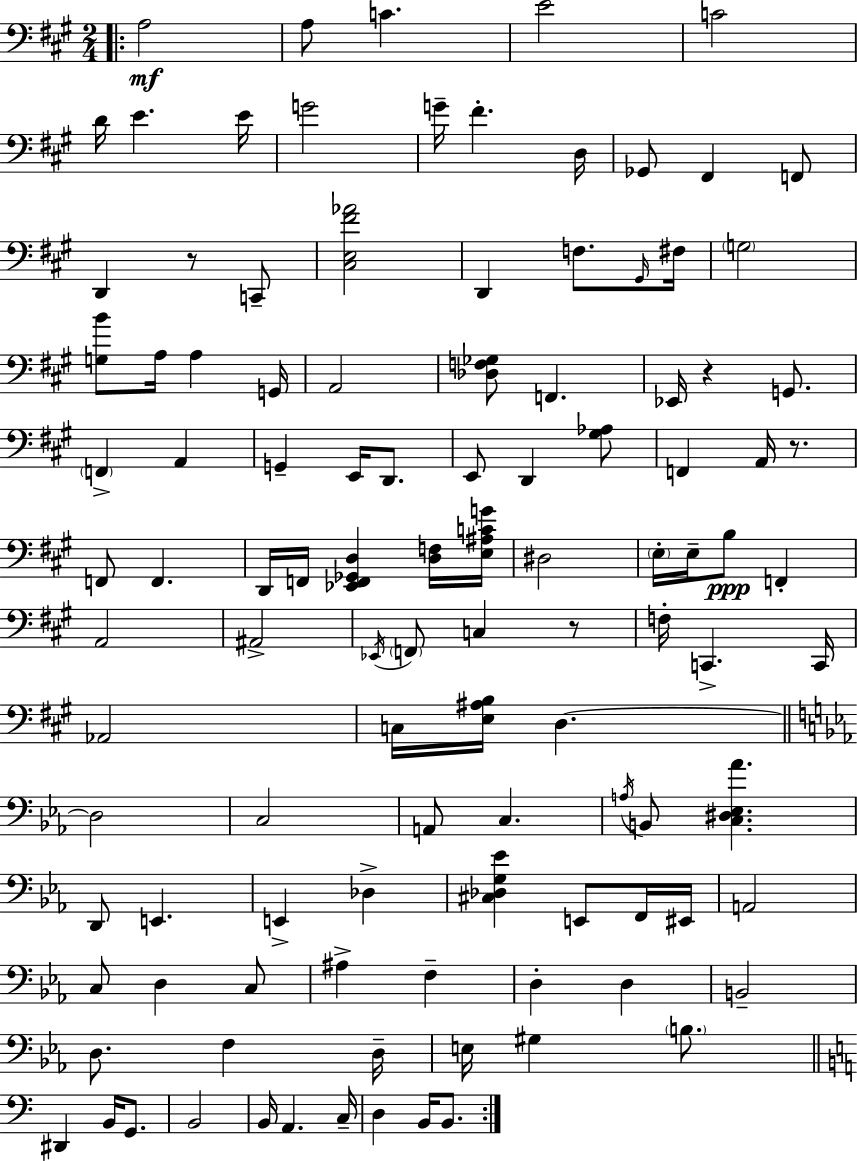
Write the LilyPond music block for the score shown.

{
  \clef bass
  \numericTimeSignature
  \time 2/4
  \key a \major
  \repeat volta 2 { \bar ".|:" a2\mf | a8 c'4. | e'2 | c'2 | \break d'16 e'4. e'16 | g'2 | g'16-- fis'4.-. d16 | ges,8 fis,4 f,8 | \break d,4 r8 c,8-- | <cis e fis' aes'>2 | d,4 f8. \grace { gis,16 } fis16 | \parenthesize g2 | \break <g b'>8 a16 a4 g,16 | a,2 | <des f ges>8 f,4. | ees,16 r4 g,8. | \break \parenthesize f,4-> a,4 | g,4-- e,16 d,8. | e,8 d,4 <gis aes>8 | f,4 a,16 r8. | \break f,8 f,4. | d,16 f,16 <ees, f, ges, d>4 <d f>16 <e ais c' g'>16 | dis2 | \parenthesize e16-. e16-- b8\ppp f,4-. | \break a,2 | ais,2-> | \acciaccatura { ees,16 } \parenthesize f,8 c4 r8 | f16-. c,4.-> c,16 | \break aes,2 | c16 <e ais b>16 d4.~ | \bar "||" \break \key ees \major d2 | c2 | a,8 c4. | \acciaccatura { a16 } b,8 <c dis ees aes'>4. | \break d,8 e,4. | e,4-> des4-> | <cis des g ees'>4 e,8 f,16 eis,16 | a,2 | \break c8 d4 c8 | ais4-> f4-- | d4-. d4 | b,2-- | \break d8. f4 d16-- | e16 gis4 \parenthesize b8. | \bar "||" \break \key c \major dis,4 b,16 g,8. | b,2 | b,16 a,4. c16-- | d4 b,16 b,8. | \break }
}